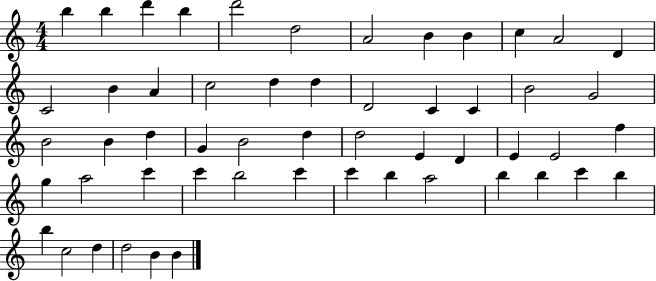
{
  \clef treble
  \numericTimeSignature
  \time 4/4
  \key c \major
  b''4 b''4 d'''4 b''4 | d'''2 d''2 | a'2 b'4 b'4 | c''4 a'2 d'4 | \break c'2 b'4 a'4 | c''2 d''4 d''4 | d'2 c'4 c'4 | b'2 g'2 | \break b'2 b'4 d''4 | g'4 b'2 d''4 | d''2 e'4 d'4 | e'4 e'2 f''4 | \break g''4 a''2 c'''4 | c'''4 b''2 c'''4 | c'''4 b''4 a''2 | b''4 b''4 c'''4 b''4 | \break b''4 c''2 d''4 | d''2 b'4 b'4 | \bar "|."
}